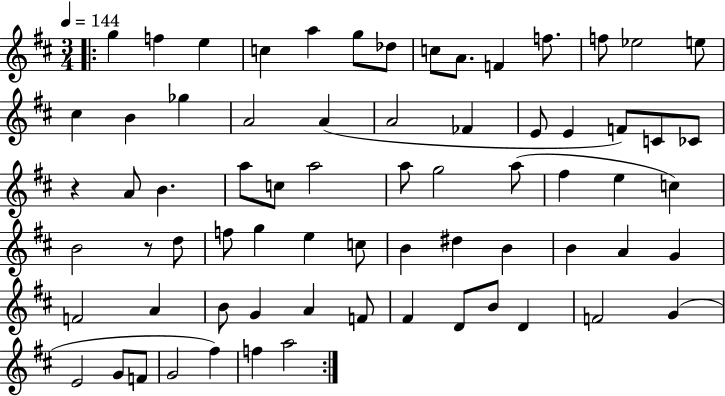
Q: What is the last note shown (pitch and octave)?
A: A5